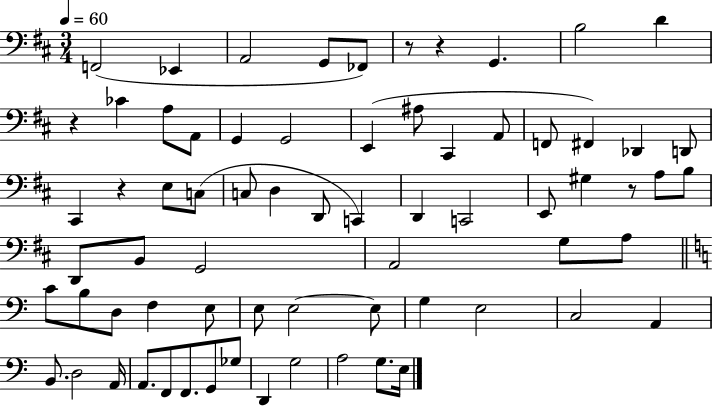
X:1
T:
M:3/4
L:1/8
Q:1/4=60
K:D clef=bass
(=F,,4 _E,,2 | A,,4 G,, _F,,) | z z2 G,,3 | B,4 D2 |
z2 _C2 A, A,, | G,,2 G,,4 | (E,,2 ^A, C,,2 =A,, | =F,, ^F,,2) _D,,2 =D,, |
C,,2 z2 E, (=C, | =C, D,2 D,, =C,,2) | D,,2 =C,,4 | E,, ^G,2 z A, B, |
D,, B,, G,,4 | A,,4 G, A, ||
K:C clef=bass
C B, D, F,2 E, | E, E,4- E, | G,2 E,4 | C,4 A,,2 |
B,,3/2 D,4 A,,/2 | A,,3/2 F,, F,,3/2 G,, _G, | D,,2 G,4 | A,4 G,3/2 E,/2 |]